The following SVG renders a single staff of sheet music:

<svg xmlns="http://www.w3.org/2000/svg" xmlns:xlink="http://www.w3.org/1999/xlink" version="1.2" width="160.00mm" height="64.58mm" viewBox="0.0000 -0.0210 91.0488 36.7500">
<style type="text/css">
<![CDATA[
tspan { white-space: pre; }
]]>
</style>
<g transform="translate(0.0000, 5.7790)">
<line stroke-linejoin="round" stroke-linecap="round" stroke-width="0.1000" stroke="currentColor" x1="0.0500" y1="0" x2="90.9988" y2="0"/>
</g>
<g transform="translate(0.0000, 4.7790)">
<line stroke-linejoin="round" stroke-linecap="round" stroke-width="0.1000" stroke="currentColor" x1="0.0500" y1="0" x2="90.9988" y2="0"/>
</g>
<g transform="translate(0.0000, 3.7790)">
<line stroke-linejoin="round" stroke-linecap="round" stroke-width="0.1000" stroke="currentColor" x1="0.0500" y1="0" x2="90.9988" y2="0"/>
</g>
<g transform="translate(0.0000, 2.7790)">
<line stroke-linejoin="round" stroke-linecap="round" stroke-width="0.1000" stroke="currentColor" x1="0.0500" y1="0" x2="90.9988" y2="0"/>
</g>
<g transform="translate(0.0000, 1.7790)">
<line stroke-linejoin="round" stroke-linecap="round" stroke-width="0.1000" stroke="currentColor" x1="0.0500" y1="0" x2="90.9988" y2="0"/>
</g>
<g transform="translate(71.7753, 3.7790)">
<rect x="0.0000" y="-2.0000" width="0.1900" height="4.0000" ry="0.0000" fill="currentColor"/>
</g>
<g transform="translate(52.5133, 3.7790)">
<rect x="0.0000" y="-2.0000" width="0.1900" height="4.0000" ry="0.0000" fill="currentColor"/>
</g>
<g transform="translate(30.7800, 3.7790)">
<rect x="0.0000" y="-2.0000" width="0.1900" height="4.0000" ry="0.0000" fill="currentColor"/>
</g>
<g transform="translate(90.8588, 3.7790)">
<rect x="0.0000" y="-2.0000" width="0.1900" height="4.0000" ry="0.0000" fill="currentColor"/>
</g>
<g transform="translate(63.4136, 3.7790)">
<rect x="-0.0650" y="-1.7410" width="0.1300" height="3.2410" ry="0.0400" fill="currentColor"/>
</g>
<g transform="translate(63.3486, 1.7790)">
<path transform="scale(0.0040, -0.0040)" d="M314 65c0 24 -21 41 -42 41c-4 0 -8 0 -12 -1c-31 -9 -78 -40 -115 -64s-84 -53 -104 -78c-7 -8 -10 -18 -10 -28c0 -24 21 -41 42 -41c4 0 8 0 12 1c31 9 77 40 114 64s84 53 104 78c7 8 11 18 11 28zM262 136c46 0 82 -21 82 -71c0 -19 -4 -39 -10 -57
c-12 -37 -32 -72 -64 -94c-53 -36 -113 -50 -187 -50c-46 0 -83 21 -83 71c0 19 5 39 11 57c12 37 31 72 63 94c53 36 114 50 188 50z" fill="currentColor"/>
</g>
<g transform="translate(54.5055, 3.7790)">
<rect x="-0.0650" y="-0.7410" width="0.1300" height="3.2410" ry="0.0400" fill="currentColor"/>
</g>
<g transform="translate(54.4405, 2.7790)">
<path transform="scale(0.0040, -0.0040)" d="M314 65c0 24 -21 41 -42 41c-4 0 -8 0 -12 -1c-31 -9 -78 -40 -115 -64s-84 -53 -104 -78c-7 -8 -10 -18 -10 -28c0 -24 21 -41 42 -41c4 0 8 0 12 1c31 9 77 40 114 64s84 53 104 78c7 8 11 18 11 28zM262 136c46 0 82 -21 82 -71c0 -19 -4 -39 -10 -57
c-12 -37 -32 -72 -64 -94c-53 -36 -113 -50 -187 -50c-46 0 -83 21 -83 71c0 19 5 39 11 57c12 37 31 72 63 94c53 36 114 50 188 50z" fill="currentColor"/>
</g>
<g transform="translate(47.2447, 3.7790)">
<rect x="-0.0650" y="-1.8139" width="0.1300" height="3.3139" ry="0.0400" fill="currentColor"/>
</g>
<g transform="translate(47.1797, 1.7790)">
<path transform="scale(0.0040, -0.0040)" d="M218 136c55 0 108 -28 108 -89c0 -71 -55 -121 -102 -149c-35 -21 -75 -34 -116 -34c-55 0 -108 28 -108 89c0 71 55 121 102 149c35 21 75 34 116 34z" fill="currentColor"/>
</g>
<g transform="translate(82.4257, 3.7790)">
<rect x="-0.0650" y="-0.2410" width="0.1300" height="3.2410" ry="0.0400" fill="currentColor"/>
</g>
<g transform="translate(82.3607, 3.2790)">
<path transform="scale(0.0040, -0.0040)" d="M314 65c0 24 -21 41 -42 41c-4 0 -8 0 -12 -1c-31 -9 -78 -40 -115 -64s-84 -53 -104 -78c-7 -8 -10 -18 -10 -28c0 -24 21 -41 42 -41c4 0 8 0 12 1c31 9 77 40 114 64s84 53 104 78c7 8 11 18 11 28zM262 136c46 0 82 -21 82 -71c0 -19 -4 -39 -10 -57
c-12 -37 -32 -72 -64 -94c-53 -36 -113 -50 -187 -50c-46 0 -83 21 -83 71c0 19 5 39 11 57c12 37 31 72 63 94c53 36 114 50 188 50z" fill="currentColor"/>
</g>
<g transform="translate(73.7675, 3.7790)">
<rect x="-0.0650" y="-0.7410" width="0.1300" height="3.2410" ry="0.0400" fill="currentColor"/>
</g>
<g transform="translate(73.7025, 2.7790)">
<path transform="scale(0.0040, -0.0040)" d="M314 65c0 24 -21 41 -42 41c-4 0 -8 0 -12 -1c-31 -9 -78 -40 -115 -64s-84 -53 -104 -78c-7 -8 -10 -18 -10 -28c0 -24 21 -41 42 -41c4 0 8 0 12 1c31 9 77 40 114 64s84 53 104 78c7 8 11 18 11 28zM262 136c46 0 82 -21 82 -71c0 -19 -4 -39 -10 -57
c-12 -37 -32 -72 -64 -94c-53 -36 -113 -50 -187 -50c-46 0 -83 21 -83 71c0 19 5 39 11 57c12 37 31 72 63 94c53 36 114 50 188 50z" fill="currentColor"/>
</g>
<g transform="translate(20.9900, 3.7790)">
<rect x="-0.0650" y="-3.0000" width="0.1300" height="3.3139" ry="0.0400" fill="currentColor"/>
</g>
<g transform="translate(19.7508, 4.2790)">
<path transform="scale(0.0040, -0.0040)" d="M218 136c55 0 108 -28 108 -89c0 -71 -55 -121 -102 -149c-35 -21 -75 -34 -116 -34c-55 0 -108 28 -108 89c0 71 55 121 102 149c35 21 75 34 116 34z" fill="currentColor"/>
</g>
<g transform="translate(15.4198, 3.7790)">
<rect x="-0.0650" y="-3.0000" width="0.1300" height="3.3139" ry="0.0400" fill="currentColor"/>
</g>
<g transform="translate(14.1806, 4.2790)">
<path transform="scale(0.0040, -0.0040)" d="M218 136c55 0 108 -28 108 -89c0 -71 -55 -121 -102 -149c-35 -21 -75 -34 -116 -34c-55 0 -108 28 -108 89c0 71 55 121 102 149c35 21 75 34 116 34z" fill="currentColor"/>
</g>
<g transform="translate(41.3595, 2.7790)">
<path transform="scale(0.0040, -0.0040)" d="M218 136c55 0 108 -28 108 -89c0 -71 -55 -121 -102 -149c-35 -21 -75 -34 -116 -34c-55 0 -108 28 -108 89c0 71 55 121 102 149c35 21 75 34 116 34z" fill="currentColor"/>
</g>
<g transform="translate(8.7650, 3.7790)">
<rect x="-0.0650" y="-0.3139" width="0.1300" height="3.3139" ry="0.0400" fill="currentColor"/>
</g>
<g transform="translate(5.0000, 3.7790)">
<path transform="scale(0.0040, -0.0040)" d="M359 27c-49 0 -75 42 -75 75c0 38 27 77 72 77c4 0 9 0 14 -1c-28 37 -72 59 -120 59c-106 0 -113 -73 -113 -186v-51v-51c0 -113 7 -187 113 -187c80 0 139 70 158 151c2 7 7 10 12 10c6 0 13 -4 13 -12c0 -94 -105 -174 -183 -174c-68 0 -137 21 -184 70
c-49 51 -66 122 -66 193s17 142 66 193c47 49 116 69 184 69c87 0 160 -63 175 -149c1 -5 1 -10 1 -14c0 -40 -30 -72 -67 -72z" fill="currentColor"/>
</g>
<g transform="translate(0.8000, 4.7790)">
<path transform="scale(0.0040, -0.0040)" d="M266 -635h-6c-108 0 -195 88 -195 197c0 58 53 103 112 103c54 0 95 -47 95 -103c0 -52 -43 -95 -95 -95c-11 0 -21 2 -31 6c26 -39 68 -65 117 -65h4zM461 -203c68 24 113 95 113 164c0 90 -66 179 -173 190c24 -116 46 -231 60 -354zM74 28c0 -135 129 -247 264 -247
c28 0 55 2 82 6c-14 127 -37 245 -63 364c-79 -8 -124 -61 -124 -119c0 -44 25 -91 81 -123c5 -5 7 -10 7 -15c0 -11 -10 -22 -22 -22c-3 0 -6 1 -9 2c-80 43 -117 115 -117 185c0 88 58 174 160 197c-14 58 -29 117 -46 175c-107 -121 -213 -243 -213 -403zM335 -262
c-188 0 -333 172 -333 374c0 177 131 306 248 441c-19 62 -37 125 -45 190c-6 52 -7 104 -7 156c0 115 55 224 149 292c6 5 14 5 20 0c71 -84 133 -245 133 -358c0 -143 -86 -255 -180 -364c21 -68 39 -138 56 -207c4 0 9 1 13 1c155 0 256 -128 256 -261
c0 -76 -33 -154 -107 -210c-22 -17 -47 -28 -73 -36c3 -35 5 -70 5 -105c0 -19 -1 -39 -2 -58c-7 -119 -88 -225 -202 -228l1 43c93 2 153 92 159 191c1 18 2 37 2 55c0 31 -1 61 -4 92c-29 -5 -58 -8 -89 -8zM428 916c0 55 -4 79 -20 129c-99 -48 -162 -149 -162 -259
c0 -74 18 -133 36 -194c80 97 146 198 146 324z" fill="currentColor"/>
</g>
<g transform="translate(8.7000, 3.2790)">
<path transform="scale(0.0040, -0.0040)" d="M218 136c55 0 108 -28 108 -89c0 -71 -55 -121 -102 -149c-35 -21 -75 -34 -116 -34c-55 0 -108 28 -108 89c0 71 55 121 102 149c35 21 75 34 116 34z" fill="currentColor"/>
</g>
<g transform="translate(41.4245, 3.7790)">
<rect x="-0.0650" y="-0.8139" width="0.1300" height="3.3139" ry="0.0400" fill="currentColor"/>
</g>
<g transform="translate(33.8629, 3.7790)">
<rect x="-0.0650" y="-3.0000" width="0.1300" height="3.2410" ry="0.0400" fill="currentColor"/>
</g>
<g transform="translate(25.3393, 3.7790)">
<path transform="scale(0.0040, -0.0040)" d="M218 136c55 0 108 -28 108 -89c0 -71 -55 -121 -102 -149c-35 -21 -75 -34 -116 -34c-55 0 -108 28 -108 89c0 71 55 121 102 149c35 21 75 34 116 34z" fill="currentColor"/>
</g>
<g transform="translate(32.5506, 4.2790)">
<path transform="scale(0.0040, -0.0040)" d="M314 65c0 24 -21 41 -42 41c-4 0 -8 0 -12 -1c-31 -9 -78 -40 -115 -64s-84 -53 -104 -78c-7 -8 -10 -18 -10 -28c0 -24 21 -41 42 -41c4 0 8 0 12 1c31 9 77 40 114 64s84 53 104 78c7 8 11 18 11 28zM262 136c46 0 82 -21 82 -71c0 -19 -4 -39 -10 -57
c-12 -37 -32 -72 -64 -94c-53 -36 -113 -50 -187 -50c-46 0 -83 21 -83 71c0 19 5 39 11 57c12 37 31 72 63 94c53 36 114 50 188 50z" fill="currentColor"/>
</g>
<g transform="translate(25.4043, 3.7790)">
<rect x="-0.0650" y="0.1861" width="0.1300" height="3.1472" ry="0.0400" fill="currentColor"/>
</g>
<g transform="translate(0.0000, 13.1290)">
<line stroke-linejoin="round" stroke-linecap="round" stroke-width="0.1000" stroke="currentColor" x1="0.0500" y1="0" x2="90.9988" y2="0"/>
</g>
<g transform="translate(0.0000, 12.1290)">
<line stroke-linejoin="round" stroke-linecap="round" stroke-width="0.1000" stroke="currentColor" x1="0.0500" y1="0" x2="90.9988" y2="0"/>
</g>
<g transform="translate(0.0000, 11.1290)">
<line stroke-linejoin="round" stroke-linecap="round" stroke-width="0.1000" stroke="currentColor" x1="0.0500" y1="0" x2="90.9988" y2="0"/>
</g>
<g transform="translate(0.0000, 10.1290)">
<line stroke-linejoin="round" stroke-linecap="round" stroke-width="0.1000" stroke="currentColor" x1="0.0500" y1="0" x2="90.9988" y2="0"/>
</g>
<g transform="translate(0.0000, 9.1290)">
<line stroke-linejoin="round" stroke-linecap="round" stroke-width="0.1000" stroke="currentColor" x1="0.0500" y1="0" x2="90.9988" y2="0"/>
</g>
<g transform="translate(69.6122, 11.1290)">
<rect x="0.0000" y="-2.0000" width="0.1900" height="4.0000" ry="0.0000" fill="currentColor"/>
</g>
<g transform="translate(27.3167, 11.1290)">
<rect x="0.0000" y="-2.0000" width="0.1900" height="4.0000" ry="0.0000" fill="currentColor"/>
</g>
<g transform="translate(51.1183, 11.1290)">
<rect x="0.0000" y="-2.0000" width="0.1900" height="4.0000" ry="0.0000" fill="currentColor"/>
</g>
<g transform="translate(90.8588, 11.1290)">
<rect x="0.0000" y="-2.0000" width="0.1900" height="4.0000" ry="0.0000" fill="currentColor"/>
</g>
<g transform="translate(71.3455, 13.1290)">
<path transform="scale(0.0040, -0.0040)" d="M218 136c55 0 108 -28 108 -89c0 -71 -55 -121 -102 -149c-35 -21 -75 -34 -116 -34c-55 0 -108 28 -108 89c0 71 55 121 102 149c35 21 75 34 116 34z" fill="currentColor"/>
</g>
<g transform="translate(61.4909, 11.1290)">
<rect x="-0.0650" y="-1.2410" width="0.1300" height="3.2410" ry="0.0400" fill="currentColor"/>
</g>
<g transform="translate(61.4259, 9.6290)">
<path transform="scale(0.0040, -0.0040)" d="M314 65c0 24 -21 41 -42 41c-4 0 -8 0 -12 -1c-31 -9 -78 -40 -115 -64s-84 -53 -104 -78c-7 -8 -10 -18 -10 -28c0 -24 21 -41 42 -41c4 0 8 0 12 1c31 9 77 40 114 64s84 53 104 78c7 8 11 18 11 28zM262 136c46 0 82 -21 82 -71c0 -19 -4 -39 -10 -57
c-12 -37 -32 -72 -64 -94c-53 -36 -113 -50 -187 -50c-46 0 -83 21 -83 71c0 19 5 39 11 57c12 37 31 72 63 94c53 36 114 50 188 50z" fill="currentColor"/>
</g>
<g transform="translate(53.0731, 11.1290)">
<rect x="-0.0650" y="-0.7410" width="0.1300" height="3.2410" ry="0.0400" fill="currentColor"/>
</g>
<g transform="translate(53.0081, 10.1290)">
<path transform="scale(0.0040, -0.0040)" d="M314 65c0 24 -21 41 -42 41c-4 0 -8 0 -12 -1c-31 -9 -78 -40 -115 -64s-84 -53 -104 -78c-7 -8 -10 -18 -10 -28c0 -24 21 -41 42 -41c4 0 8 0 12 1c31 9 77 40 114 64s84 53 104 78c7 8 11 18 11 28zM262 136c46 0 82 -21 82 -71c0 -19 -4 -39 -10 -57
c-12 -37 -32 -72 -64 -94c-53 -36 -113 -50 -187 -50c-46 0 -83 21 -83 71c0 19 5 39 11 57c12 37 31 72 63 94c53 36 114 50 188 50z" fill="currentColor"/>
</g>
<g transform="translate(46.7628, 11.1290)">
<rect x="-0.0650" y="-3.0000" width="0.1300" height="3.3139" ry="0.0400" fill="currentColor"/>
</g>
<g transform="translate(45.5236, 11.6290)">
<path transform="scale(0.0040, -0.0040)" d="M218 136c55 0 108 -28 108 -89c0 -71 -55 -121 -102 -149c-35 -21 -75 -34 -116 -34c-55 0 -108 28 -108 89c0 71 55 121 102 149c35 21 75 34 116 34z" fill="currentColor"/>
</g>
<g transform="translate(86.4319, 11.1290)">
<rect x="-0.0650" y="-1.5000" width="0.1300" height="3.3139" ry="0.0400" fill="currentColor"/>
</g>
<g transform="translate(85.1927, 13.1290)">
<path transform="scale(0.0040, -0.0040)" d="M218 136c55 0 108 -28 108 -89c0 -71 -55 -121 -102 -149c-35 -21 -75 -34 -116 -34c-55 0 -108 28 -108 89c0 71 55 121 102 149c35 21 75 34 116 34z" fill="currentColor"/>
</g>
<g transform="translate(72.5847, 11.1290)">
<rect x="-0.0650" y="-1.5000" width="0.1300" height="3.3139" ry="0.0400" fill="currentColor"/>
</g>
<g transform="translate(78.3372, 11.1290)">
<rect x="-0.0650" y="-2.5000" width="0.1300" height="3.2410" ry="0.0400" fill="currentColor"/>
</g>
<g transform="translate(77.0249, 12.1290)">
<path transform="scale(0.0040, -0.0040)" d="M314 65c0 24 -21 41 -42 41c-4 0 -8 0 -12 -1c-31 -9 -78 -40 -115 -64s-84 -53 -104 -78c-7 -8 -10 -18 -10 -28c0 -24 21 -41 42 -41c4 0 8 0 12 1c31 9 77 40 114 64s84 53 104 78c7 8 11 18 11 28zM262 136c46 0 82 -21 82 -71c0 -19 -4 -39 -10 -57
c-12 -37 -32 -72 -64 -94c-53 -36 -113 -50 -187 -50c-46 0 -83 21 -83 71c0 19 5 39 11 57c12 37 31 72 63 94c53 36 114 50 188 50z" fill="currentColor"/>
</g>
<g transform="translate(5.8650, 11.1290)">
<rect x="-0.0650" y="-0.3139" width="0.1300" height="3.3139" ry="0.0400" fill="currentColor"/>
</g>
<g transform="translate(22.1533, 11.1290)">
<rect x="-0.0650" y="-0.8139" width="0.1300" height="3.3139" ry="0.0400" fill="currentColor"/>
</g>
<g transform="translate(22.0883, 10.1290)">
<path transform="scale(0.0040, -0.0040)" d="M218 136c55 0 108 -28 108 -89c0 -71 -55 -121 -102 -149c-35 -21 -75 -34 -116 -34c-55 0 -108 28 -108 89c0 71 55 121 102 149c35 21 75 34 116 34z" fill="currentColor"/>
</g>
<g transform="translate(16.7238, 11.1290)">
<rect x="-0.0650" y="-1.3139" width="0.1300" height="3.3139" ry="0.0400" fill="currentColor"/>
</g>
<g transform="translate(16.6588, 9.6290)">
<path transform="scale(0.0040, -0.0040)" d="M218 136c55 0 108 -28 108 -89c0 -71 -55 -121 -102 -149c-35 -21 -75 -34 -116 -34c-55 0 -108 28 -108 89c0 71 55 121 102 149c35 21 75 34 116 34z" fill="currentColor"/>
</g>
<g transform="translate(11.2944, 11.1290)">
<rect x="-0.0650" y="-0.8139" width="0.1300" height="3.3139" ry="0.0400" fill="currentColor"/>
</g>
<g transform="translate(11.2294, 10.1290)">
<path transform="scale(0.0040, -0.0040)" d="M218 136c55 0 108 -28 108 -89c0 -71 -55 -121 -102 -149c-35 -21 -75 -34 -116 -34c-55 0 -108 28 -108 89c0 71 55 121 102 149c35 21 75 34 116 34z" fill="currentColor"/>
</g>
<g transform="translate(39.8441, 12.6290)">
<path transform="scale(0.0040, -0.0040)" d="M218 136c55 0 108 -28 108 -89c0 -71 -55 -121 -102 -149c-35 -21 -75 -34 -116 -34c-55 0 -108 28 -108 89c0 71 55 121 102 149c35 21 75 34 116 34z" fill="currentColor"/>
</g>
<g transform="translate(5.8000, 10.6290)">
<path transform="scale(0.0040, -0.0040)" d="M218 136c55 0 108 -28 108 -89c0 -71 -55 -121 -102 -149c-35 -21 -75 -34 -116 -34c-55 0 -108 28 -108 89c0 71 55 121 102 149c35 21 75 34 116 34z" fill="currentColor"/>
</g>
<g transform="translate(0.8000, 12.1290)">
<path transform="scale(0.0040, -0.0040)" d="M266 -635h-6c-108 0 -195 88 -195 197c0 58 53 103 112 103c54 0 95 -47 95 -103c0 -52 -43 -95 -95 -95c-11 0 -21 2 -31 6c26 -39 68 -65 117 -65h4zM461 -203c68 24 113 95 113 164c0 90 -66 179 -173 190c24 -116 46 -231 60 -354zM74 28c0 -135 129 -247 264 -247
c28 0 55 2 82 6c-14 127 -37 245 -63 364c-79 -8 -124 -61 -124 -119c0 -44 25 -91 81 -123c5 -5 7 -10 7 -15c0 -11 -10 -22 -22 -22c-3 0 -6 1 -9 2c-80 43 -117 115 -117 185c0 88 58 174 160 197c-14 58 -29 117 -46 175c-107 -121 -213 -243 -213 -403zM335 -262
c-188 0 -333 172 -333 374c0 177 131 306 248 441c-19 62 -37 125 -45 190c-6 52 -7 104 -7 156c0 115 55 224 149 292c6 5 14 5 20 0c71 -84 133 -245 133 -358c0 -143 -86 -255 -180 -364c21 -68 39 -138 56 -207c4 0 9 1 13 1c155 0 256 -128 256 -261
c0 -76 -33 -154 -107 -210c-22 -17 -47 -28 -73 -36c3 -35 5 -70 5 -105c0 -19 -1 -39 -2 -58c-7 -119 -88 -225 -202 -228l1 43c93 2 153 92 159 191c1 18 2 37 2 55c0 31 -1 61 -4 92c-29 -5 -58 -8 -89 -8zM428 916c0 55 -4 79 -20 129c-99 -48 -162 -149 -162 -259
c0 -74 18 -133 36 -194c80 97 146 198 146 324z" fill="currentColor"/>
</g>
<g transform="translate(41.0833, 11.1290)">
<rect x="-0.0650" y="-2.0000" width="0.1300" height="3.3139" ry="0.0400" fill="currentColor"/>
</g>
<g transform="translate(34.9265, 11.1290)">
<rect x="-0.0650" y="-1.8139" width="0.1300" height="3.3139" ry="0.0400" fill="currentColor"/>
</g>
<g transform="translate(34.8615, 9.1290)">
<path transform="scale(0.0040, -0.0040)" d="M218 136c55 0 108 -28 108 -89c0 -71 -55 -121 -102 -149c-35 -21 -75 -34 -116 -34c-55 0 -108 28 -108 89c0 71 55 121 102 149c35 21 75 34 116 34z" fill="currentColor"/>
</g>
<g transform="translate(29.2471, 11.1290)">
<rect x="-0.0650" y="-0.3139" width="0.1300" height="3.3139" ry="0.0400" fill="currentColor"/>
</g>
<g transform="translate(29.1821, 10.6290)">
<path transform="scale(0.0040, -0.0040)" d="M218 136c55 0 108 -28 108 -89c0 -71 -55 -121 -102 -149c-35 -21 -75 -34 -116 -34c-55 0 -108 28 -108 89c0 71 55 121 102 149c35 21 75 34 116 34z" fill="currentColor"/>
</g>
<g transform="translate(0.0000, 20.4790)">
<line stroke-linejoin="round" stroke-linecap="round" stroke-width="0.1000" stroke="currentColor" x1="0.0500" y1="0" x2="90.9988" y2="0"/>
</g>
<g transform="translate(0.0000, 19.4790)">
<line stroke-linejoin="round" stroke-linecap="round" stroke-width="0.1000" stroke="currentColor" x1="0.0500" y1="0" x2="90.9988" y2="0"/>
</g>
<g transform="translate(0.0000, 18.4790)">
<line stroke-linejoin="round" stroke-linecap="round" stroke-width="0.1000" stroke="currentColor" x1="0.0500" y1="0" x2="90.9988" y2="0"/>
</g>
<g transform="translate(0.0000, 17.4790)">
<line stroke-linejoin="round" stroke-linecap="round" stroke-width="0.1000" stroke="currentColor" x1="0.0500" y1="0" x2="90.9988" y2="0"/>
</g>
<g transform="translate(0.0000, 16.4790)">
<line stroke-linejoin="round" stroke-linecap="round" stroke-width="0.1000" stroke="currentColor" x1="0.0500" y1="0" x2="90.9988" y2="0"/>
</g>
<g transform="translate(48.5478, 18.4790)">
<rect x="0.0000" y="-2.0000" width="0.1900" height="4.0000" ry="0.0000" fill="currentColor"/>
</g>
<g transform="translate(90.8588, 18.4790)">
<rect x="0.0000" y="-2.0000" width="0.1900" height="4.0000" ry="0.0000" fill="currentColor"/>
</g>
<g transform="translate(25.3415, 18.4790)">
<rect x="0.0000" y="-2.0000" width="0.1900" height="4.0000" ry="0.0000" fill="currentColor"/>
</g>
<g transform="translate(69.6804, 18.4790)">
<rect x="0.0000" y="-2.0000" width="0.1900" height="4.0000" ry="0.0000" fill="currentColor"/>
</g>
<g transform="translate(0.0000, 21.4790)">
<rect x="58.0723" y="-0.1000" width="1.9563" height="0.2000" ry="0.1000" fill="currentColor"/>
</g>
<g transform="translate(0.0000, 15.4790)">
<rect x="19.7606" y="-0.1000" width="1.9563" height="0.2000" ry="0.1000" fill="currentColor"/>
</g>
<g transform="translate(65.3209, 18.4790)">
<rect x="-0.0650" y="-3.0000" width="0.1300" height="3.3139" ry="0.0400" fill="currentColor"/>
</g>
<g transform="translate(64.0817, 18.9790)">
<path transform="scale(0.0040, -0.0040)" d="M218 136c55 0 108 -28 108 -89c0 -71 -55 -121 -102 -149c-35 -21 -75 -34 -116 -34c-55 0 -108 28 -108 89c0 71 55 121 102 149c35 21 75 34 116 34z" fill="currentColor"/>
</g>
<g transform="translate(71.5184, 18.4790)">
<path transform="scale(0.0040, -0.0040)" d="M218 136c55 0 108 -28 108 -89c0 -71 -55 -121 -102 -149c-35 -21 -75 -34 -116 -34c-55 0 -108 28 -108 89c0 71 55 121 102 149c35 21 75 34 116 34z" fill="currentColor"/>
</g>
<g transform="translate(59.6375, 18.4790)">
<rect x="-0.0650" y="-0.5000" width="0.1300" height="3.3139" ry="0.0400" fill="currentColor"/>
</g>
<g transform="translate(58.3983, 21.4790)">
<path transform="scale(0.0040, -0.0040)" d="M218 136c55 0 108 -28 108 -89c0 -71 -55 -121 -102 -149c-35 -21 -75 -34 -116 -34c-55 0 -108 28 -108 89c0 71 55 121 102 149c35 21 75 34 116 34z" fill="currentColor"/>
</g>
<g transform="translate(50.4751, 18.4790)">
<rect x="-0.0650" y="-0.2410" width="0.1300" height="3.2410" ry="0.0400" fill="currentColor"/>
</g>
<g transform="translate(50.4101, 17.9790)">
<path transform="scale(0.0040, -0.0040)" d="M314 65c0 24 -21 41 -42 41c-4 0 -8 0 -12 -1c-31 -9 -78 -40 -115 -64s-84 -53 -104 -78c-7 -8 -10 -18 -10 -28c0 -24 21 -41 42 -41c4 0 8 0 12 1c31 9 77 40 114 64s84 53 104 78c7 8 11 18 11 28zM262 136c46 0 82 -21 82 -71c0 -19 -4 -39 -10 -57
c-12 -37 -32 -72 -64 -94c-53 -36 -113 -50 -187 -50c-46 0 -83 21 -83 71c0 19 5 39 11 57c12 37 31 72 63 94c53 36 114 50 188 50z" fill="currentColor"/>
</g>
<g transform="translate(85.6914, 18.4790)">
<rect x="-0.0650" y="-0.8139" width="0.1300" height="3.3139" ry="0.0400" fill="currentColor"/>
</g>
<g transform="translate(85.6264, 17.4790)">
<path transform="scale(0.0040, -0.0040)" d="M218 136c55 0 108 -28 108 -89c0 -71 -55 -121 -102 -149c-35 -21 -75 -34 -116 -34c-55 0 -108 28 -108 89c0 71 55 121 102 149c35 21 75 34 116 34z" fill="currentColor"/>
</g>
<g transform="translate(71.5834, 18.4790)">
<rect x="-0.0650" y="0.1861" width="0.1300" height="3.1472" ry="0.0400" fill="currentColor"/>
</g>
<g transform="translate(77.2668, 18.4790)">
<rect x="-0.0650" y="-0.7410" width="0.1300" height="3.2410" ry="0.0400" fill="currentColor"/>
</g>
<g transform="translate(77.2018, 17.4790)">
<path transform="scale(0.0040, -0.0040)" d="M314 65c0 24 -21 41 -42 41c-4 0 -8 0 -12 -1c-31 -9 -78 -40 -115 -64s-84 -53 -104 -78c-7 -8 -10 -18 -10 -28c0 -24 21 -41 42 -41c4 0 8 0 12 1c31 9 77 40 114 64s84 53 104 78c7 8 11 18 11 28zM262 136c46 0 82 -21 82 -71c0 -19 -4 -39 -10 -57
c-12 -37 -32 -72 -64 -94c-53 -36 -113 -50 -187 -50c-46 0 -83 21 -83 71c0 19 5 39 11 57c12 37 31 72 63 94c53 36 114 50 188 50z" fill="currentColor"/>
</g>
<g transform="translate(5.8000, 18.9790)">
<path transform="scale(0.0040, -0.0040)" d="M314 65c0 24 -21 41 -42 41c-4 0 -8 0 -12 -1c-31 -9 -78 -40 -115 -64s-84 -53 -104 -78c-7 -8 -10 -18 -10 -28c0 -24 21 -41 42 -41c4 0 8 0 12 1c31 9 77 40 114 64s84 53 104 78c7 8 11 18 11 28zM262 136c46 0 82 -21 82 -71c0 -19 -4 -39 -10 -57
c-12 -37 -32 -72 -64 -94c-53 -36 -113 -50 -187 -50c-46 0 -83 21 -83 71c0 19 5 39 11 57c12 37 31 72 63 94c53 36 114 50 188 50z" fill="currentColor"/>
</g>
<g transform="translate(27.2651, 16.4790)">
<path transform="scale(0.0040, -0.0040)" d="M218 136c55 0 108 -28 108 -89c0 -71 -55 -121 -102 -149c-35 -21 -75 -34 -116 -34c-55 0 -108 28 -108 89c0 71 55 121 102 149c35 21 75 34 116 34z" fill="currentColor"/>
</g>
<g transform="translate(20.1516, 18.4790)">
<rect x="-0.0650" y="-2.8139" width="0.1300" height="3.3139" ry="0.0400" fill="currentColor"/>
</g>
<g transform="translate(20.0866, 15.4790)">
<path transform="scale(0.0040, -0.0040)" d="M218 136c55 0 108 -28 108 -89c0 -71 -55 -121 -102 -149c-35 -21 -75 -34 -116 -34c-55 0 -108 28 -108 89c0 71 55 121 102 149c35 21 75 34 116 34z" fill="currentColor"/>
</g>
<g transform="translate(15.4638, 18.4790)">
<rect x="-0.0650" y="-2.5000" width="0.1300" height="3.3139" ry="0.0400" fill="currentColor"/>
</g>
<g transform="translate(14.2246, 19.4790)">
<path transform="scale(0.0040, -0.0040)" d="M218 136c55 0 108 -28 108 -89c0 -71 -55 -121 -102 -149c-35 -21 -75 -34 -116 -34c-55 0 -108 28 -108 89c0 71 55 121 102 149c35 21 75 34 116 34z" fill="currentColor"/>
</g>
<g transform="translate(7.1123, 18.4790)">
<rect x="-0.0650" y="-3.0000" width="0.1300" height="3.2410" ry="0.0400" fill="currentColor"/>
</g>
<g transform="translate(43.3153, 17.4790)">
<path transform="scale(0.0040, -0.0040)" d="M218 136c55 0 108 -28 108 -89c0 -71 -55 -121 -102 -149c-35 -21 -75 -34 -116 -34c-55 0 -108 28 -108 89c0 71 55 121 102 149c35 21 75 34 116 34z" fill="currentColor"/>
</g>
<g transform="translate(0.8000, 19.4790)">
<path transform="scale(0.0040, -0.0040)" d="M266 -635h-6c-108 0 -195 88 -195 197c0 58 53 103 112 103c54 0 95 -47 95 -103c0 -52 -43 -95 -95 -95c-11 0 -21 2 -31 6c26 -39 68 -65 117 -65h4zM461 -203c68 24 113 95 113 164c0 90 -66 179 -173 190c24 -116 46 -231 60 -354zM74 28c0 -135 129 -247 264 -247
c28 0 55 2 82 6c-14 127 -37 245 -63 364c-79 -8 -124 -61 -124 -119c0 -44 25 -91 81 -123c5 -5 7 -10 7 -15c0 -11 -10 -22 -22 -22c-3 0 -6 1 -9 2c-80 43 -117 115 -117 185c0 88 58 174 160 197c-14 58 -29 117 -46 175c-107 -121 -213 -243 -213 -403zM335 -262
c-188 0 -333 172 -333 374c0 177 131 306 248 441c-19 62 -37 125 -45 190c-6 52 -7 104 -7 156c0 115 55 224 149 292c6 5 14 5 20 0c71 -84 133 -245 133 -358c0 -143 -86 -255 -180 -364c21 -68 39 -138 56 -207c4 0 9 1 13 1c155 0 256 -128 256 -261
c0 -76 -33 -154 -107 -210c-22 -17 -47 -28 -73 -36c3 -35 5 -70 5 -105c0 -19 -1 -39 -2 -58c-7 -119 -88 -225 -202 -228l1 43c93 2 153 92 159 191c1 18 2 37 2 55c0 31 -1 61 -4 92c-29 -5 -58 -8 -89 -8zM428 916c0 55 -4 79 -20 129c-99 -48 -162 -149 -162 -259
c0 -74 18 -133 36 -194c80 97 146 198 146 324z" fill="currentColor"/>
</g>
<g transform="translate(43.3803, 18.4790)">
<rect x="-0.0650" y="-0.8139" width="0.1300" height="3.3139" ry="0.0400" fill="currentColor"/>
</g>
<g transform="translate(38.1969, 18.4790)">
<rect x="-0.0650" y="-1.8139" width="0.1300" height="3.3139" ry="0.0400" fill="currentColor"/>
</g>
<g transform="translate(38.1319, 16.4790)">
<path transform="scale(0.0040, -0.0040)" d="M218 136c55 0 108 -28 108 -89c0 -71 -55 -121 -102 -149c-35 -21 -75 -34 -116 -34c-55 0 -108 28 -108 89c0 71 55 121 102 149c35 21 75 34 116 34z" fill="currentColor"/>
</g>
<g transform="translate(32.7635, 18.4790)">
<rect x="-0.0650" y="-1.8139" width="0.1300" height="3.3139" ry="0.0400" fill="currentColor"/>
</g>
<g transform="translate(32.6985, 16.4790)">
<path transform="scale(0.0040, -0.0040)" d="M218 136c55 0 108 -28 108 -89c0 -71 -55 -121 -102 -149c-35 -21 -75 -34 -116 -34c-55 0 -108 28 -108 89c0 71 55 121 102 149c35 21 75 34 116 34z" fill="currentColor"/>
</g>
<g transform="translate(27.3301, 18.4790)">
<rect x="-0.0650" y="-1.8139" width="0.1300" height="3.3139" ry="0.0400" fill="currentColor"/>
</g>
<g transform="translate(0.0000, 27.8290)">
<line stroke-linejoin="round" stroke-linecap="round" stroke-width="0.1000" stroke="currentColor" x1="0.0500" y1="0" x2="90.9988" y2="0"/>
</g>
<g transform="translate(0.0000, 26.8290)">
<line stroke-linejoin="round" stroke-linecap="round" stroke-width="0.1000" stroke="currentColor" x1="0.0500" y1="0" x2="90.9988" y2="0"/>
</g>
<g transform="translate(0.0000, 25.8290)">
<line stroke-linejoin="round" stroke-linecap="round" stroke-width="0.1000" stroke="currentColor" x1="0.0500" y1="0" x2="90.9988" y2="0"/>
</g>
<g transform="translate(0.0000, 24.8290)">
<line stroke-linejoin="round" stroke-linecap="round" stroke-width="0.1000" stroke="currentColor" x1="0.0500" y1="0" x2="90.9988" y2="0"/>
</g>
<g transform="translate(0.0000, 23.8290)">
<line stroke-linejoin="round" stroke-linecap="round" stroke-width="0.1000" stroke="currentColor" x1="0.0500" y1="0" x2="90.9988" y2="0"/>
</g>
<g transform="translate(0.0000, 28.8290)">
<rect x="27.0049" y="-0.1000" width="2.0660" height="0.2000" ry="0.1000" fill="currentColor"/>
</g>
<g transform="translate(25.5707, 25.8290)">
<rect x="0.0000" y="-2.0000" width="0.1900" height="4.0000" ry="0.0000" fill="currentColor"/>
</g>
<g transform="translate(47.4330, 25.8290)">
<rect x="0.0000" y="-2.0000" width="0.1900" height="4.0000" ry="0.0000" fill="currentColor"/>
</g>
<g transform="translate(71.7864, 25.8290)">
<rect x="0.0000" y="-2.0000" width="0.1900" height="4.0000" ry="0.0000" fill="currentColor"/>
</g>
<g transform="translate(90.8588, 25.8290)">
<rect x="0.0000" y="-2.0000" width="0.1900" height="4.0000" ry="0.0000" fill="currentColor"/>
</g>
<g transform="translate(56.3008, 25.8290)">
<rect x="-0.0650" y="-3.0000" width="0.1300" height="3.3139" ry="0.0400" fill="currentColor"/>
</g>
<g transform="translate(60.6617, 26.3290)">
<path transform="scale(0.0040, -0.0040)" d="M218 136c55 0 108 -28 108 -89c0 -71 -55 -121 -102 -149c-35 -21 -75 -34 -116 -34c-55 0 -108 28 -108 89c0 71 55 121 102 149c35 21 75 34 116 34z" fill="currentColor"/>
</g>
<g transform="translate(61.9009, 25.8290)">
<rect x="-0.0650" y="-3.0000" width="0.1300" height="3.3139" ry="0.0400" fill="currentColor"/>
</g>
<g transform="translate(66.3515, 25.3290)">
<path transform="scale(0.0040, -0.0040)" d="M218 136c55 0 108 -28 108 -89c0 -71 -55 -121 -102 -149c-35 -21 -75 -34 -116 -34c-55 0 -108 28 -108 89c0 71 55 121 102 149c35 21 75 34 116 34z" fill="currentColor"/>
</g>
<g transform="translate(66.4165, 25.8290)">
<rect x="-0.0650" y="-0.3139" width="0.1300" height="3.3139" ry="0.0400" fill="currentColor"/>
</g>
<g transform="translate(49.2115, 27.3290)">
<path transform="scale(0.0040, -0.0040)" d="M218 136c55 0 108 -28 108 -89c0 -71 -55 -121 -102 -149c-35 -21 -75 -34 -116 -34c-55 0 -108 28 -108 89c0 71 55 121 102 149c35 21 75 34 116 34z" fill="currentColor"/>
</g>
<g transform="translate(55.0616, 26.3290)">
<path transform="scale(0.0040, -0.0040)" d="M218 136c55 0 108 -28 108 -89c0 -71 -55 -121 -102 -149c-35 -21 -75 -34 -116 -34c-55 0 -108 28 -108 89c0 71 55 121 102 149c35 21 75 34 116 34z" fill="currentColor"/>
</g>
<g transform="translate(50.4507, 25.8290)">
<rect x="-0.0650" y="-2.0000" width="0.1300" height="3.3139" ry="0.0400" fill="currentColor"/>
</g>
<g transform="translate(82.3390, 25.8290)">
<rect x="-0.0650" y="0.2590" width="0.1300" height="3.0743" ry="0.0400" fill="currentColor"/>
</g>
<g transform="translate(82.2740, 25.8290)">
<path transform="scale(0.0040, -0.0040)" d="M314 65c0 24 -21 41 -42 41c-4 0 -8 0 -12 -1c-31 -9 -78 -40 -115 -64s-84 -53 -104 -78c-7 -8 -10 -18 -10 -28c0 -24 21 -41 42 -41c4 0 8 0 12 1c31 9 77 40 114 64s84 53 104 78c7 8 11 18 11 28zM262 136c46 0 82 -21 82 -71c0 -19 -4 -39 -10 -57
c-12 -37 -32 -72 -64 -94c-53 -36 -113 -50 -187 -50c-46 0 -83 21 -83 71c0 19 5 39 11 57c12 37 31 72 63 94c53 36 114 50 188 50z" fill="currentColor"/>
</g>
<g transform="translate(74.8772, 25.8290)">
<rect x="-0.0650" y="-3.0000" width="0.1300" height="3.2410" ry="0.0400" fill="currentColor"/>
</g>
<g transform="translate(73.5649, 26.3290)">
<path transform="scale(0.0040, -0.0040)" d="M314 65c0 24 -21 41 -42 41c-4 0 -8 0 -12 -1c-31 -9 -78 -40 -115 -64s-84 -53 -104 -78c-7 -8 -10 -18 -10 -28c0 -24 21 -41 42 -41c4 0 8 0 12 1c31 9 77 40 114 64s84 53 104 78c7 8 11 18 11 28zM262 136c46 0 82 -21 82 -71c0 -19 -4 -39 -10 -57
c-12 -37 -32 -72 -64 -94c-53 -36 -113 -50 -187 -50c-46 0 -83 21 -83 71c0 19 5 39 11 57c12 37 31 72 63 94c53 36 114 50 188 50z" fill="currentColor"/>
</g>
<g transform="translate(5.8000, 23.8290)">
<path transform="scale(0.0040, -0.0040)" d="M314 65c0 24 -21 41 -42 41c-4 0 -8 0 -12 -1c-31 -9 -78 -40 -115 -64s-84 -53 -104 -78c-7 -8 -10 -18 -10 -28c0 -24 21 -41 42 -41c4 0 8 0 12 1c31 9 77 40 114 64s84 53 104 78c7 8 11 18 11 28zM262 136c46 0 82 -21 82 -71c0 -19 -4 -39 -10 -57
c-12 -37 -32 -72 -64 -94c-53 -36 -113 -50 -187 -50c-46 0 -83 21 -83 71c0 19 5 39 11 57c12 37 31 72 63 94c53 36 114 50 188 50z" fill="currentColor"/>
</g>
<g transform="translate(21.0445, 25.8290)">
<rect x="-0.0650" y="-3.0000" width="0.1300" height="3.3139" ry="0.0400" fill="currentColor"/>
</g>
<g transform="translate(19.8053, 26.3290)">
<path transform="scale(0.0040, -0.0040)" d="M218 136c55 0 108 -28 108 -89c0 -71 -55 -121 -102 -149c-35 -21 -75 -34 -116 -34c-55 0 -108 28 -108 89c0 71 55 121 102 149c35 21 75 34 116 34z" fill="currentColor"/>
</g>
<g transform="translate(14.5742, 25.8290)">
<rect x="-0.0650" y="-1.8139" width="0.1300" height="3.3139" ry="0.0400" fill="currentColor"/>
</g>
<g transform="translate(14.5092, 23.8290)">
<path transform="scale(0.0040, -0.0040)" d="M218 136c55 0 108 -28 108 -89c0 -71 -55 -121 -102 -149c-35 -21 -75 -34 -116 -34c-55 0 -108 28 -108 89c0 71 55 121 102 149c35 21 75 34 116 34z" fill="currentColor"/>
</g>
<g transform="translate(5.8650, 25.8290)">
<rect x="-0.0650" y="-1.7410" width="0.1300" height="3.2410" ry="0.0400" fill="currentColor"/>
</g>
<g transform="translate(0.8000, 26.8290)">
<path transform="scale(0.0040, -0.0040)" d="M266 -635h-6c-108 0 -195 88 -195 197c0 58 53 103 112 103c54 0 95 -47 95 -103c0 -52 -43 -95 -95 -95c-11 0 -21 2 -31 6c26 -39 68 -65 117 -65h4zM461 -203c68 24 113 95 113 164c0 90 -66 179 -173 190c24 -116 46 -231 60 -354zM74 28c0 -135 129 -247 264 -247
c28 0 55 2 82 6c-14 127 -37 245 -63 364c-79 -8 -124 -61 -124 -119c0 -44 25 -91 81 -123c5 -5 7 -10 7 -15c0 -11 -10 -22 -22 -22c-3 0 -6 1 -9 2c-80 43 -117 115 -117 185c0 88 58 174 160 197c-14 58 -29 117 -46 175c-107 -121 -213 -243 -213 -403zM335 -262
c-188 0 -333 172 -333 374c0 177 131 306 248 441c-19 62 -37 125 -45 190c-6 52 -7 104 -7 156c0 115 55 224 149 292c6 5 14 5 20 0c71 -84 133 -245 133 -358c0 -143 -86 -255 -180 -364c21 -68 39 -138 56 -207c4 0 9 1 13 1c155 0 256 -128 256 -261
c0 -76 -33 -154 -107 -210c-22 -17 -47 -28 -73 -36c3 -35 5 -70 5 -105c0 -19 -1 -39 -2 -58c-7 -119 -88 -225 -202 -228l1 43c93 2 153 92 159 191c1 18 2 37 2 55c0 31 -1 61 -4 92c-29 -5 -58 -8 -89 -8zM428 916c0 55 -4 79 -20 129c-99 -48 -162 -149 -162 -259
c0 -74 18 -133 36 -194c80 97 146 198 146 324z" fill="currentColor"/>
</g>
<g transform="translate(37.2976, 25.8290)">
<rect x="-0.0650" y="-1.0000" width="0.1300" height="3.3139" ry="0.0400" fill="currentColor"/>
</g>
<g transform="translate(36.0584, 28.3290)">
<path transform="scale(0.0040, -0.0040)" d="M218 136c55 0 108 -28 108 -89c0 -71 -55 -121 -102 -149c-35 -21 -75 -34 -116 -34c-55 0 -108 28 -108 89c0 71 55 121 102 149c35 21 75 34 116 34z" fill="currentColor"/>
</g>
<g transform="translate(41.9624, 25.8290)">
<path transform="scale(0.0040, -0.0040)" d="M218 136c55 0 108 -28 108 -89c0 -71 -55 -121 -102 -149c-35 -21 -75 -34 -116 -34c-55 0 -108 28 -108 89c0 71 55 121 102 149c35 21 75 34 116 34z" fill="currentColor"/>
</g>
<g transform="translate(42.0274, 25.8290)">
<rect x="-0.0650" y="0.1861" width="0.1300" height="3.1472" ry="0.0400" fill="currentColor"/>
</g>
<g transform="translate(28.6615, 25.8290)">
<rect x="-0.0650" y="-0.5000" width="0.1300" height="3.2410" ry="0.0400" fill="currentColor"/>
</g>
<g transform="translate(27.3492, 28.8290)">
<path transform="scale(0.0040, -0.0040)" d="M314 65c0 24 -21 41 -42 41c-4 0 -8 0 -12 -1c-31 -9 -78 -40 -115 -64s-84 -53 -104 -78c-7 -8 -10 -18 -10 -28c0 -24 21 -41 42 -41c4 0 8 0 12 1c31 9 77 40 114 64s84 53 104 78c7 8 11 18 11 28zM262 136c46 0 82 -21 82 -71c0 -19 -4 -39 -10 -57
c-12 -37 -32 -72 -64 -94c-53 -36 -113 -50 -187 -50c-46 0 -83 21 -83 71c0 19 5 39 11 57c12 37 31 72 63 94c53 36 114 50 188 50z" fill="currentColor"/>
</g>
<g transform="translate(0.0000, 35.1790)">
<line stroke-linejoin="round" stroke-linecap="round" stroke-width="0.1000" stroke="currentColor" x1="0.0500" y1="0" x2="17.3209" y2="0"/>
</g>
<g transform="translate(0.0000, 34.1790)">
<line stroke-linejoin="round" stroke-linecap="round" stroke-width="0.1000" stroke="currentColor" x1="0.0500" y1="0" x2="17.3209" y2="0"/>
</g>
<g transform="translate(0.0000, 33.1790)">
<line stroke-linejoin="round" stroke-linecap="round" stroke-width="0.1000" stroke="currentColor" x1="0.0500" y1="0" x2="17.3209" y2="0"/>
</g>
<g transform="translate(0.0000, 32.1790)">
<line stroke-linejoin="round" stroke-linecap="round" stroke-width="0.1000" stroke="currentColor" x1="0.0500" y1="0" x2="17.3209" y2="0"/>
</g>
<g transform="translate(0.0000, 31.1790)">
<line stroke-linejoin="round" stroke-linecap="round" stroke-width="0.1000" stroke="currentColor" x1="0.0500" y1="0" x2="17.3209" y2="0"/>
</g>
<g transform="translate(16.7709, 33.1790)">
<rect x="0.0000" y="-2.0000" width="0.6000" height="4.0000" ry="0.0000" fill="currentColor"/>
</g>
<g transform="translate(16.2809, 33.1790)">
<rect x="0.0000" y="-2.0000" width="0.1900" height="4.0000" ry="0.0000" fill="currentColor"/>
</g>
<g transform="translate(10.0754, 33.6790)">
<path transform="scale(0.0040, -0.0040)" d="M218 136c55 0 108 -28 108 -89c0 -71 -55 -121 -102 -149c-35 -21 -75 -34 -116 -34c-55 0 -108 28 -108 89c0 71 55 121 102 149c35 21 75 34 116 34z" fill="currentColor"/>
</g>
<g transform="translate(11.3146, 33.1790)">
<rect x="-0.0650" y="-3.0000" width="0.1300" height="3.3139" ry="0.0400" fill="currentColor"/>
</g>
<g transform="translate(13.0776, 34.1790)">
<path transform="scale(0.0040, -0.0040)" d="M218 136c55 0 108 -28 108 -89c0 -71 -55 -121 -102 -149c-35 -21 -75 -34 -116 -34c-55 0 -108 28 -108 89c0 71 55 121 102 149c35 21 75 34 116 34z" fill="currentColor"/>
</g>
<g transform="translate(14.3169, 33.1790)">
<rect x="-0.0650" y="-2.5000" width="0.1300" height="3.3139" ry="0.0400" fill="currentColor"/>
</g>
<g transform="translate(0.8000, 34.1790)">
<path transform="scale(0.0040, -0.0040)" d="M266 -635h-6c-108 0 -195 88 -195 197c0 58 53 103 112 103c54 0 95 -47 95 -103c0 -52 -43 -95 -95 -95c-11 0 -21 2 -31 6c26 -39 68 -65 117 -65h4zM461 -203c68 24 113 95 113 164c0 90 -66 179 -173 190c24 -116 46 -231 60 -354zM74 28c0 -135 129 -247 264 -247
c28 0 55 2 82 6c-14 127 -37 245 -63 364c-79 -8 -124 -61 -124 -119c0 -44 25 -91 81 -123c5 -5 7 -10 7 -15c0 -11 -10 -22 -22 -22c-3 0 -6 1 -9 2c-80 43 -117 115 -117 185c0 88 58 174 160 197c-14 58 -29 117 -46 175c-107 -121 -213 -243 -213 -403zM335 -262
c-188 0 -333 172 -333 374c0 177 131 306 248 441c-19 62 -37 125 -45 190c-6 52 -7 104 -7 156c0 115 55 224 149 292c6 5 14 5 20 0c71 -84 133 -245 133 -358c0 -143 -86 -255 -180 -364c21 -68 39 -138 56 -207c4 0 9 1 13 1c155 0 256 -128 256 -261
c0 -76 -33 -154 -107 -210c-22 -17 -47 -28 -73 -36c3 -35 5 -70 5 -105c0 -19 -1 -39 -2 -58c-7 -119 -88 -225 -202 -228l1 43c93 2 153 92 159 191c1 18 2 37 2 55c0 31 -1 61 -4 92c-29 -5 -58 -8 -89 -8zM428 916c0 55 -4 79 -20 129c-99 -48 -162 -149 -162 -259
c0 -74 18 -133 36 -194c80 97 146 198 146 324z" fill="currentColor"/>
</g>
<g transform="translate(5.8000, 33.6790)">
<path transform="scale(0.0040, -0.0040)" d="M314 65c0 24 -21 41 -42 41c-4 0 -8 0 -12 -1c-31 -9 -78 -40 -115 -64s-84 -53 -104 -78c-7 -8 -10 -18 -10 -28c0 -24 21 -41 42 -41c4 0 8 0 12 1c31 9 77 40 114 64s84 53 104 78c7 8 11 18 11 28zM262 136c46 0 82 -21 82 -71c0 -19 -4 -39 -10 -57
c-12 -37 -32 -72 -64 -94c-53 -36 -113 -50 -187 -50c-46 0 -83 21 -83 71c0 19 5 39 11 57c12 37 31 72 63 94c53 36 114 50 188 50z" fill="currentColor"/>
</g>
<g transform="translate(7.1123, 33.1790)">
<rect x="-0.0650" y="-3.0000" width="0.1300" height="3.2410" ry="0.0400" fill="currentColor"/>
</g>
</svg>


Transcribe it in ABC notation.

X:1
T:
M:C
L:1/8
K:C
c2 A2 A2 B2 | A4 d2 f2 | d4 f4 | d4 c4 |
c2 d2 e2 d2 | c2 f2 F2 A2 | d4 e4 | E2 G4 E2 |
A4 G2 a2 | f2 f2 f2 d2 | c4 C2 A2 | B2 d4 d2 |
f4 f2 A2 | C4 D2 B2 | F2 A2 A2 c2 | A4 B4 |
A4 A2 G2 |]